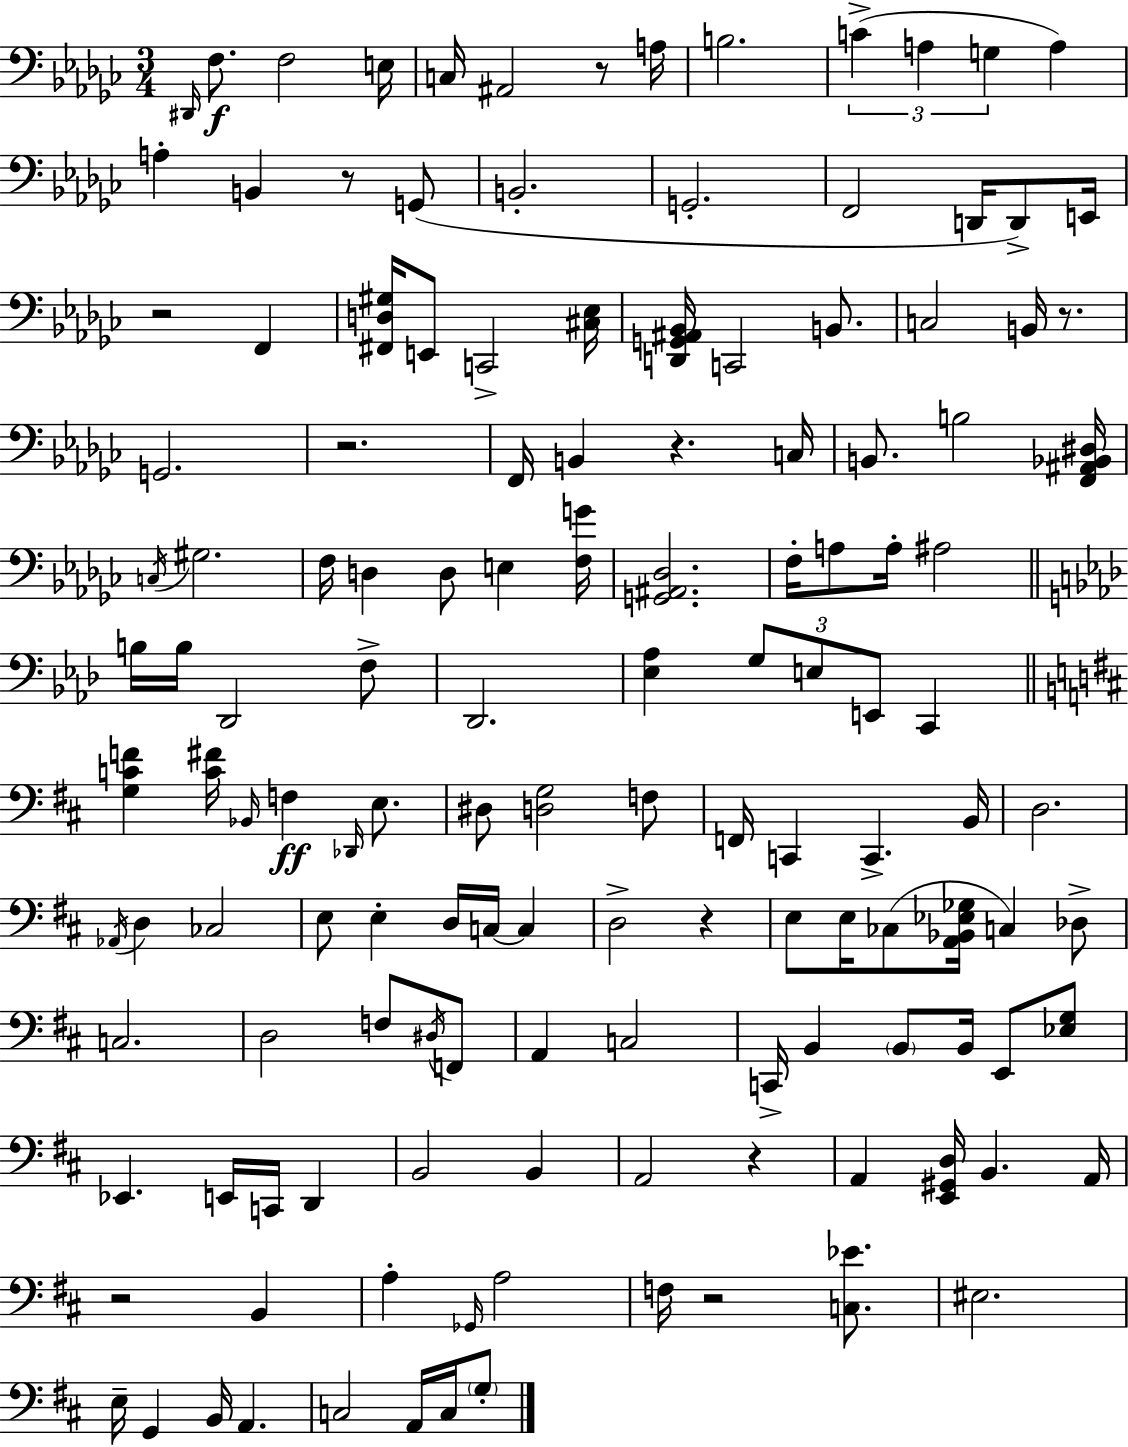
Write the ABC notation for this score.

X:1
T:
M:3/4
L:1/8
K:Ebm clef=bass
{^D,,/2} !f!F,3/2 F,4 =E,/2 | =C,/2 ^A,,4 z =A,/2 | =B,6 | (3(!accent!=C2 =A,2 =G,2 =A,2) |
.=A,2 =B,,2 z (=G,, | .=B,,6 | .=G,,6 | F,,4 =D,,/2 !accent!=D,,) =E,,/2 |
z4 F,,2 | [^F,,=D,^G,]/2 =E,, !accent!=C,,4 [^C,_E,]/2 | [=D,,=G,,^A,,B,,]/2 =C,,4 =B,,3/2 | =C,4 =B,,/2 z3/2 |
=G,,6 | z6 | F,,/2 =B,,2 z3 =C,/2 | =B,,3/2 =B,4 [F,,^A,,_B,,^D,]/2 |
{/=C,/2} ^G,6 | F,/2 =D,2 =D, =E,2 [F,=G]/2 | [=G,,^A,,D,]6 | .F,/2 =A, .=A,/2 ^A,4 ||
K:Fm clef=bass
=B,/2 =B,/2 D,,4 !accent!F, | D,,6 | [E,A,]2 (3G, =E, =E,, C,,2 ||
K:D clef=bass
[G,=C=F]2 [=C^F]/2 {_B,,/2} !ff!=F,2 {_D,,/2} E,3/2 | ^D, [=D,G,]4 =F, | =F,,/2 =C,,2 !accent!=C,,3 B,,/2 | D,6 |
{/_A,,/2} D,2 _C,4 | E, .E,2 D,/2 =C,/2- =C,2 | !accent!D,4 z2 | E, E,/2 (_C, [A,,_B,,_E,_G,]/2 =C,2) !accent!_D, |
=C,6 | D,4 =F, {/^D,/2} =F,, | A,,2 =C,4 | !accent!=C,,/2 B,,2 B,, B,,/2 E,, [_E,G,] |
_E,,3 =E,,/2 =C,,/2 D,,2 | B,,4 B,,2 | A,,4 z2 | A,,2 [E,,^G,,D,]/2 B,,3 A,,/2 |
z4 B,,2 | .A,2 {_G,,/2} A,4 | =F,/2 z4 [=C,_E]3/2 | ^E,6 |
!tenuto!E,/2 G,,2 B,,/2 A,,3 | =C,4 A,,/2 =C,/2 .G, |]